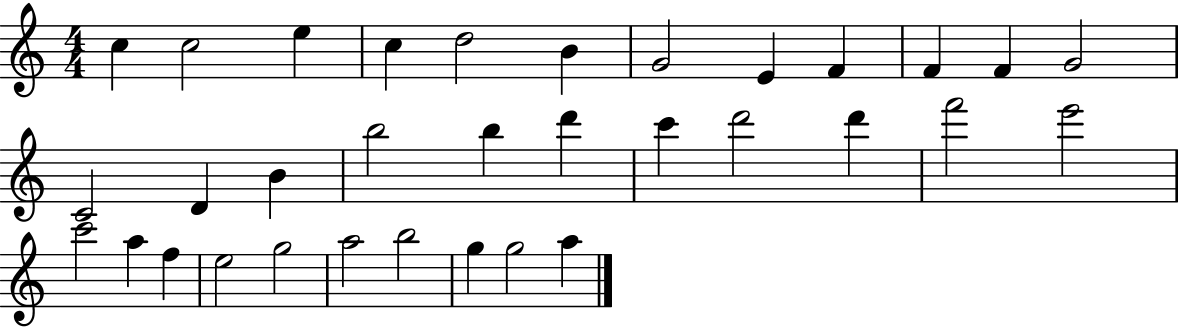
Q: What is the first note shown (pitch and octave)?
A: C5